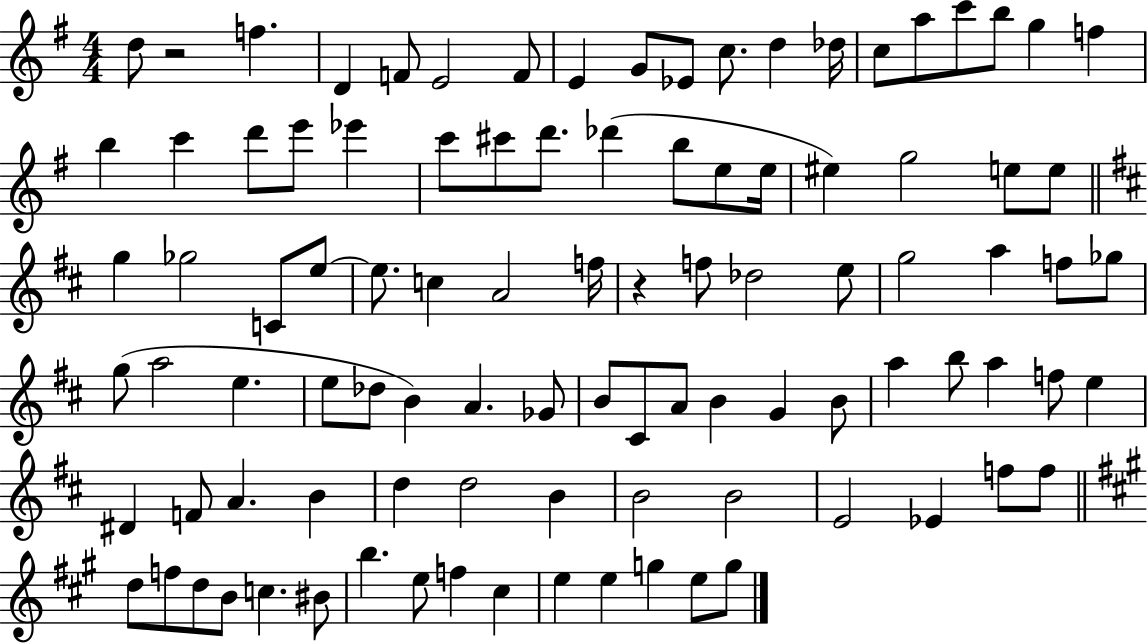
D5/e R/h F5/q. D4/q F4/e E4/h F4/e E4/q G4/e Eb4/e C5/e. D5/q Db5/s C5/e A5/e C6/e B5/e G5/q F5/q B5/q C6/q D6/e E6/e Eb6/q C6/e C#6/e D6/e. Db6/q B5/e E5/e E5/s E#5/q G5/h E5/e E5/e G5/q Gb5/h C4/e E5/e E5/e. C5/q A4/h F5/s R/q F5/e Db5/h E5/e G5/h A5/q F5/e Gb5/e G5/e A5/h E5/q. E5/e Db5/e B4/q A4/q. Gb4/e B4/e C#4/e A4/e B4/q G4/q B4/e A5/q B5/e A5/q F5/e E5/q D#4/q F4/e A4/q. B4/q D5/q D5/h B4/q B4/h B4/h E4/h Eb4/q F5/e F5/e D5/e F5/e D5/e B4/e C5/q. B#4/e B5/q. E5/e F5/q C#5/q E5/q E5/q G5/q E5/e G5/e